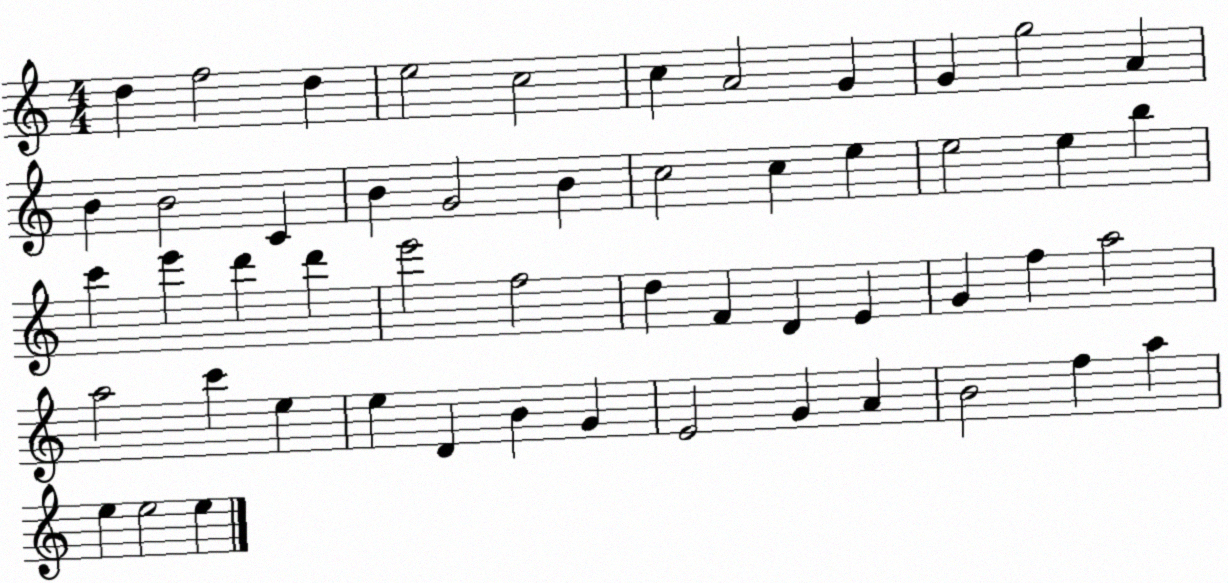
X:1
T:
M:4/4
L:1/8
K:C
d2 f4 d2 | e4 c4 | c2 A4 G2 | G2 g4 A2 |
B2 B4 C2 | B2 G4 B2 | c4 c2 e2 | e4 e2 b2 |
c'2 e'2 d'2 d'2 | e'4 f4 | d2 F2 D2 E2 | G2 f2 a4 |
a4 c'2 e2 | e2 D2 B2 G2 | E4 G2 A2 | B4 f2 a2 |
e2 e4 e2 |]